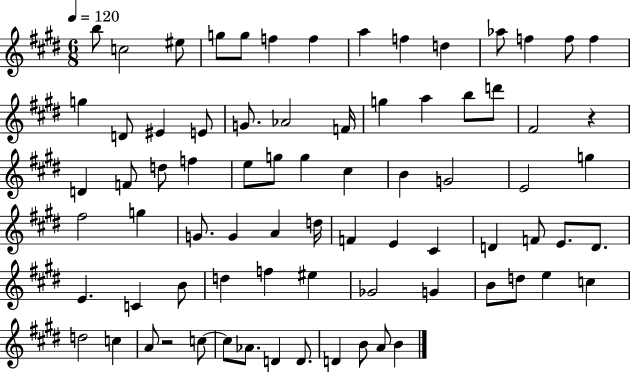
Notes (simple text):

B5/e C5/h E#5/e G5/e G5/e F5/q F5/q A5/q F5/q D5/q Ab5/e F5/q F5/e F5/q G5/q D4/e E#4/q E4/e G4/e. Ab4/h F4/s G5/q A5/q B5/e D6/e F#4/h R/q D4/q F4/e D5/e F5/q E5/e G5/e G5/q C#5/q B4/q G4/h E4/h G5/q F#5/h G5/q G4/e. G4/q A4/q D5/s F4/q E4/q C#4/q D4/q F4/e E4/e. D4/e. E4/q. C4/q B4/e D5/q F5/q E#5/q Gb4/h G4/q B4/e D5/e E5/q C5/q D5/h C5/q A4/e R/h C5/e C5/e Ab4/e. D4/q D4/e. D4/q B4/e A4/e B4/q